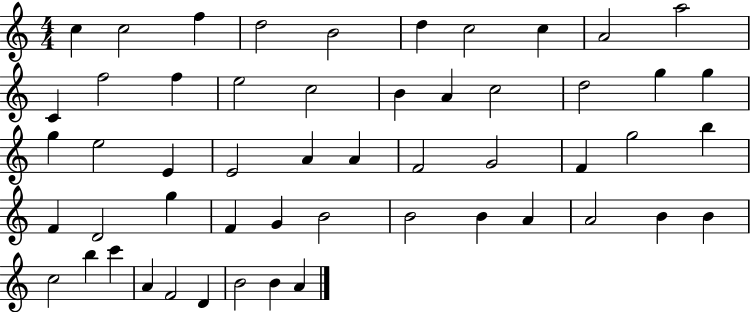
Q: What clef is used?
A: treble